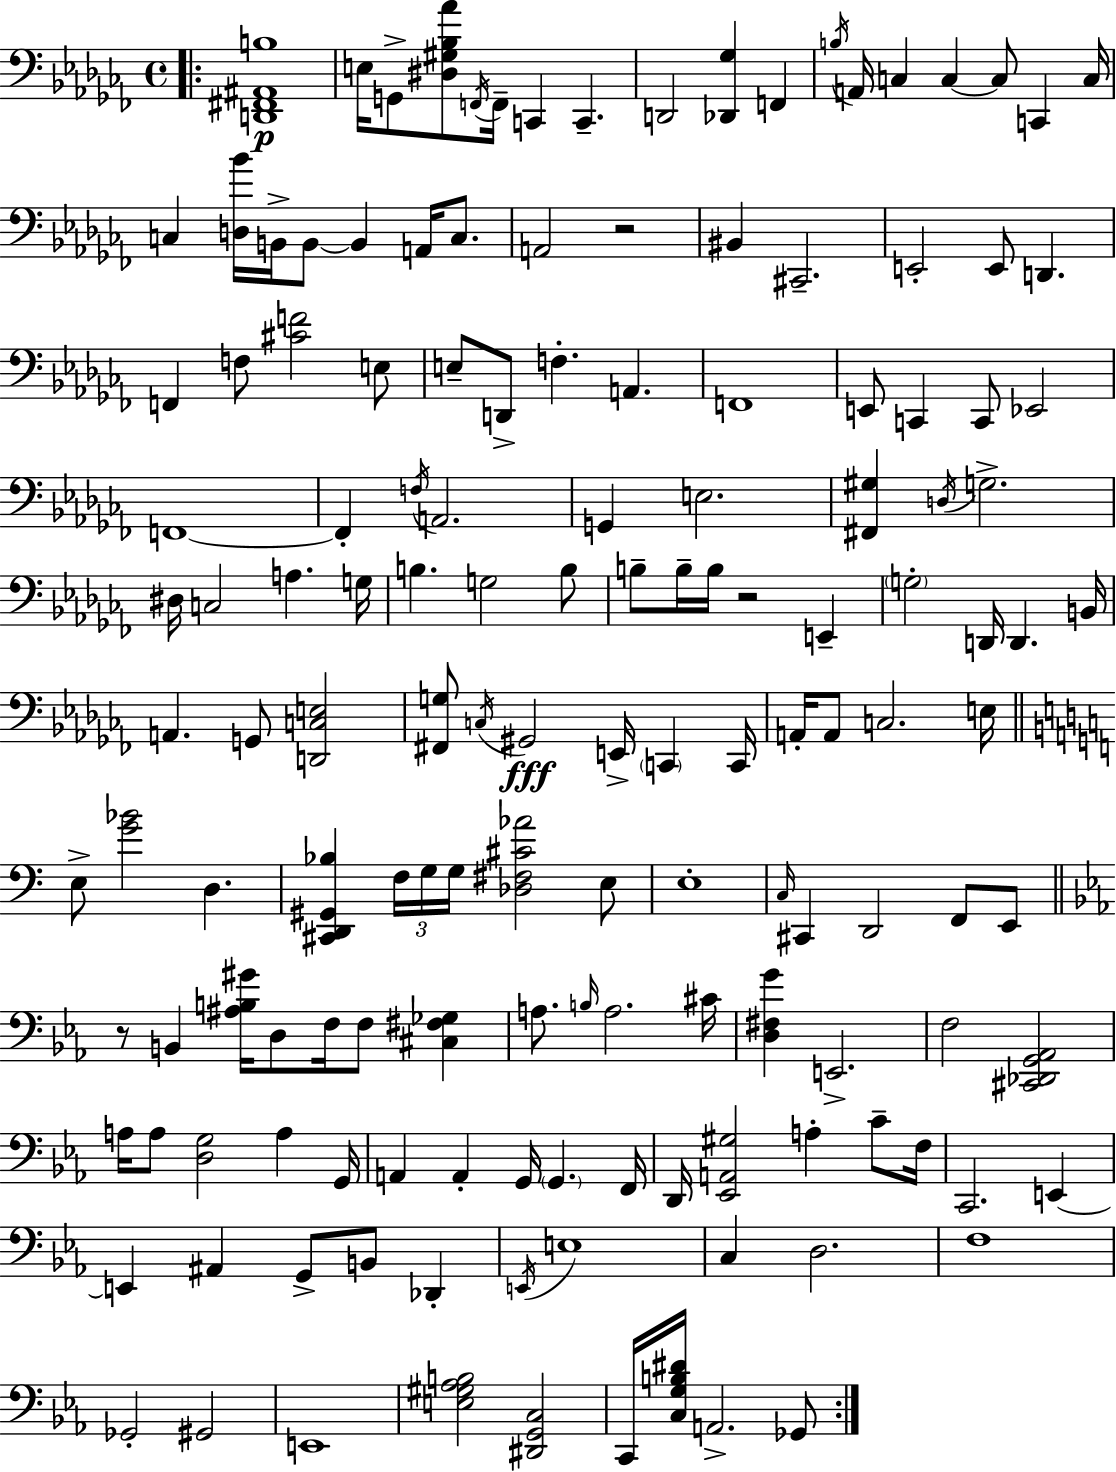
{
  \clef bass
  \time 4/4
  \defaultTimeSignature
  \key aes \minor
  \repeat volta 2 { \bar ".|:" <d, fis, ais, b>1\p | e16 g,8-> <dis gis bes aes'>8 \acciaccatura { f,16 } f,16-- c,4 c,4.-- | d,2 <des, ges>4 f,4 | \acciaccatura { b16 } a,16 c4 c4~ c8 c,4 c16 | \break c4 <d bes'>16 b,16-> b,8~ b,4 a,16 c8. | a,2 r2 | bis,4 cis,2.-- | e,2-. e,8 d,4. | \break f,4 f8 <cis' f'>2 e8 | e8-- d,8-> f4.-. a,4. | f,1 | e,8 c,4 c,8 ees,2 | \break f,1~ | f,4-. \acciaccatura { f16 } a,2. | g,4 e2. | <fis, gis>4 \acciaccatura { d16 } g2.-> | \break dis16 c2 a4. g16 | b4. g2 b8 | b8-- b16-- b16 r2 e,4-- | \parenthesize g2-. d,16 d,4. b,16 | \break a,4. g,8 <d, c e>2 | <fis, g>8 \acciaccatura { c16 }\fff gis,2 e,16-> \parenthesize c,4 c,16 | a,16-. a,8 c2. e16 | \bar "||" \break \key a \minor e8-> <g' bes'>2 d4. | <cis, d, gis, bes>4 \tuplet 3/2 { f16 g16 g16 } <des fis cis' aes'>2 e8 | e1-. | \grace { c16 } cis,4 d,2 f,8 e,8 | \break \bar "||" \break \key ees \major r8 b,4 <ais b gis'>16 d8 f16 f8 <cis fis ges>4 | a8. \grace { b16 } a2. cis'16 | <d fis g'>4 e,2.-> | f2 <cis, des, g, aes,>2 | \break a16 a8 <d g>2 a4 g,16 | a,4 a,4-. g,16 \parenthesize g,4. f,16 | d,16 <ees, a, gis>2 a4-. c'8-- f16 | c,2. e,4~ | \break e,4 ais,4 g,8-> b,8 des,4-. | \acciaccatura { e,16 } e1 | c4 d2. | f1 | \break ges,2-. gis,2 | e,1 | <e gis aes b>2 <dis, g, c>2 | c,16 <c g b dis'>16 a,2.-> ges,8 | \break }
}